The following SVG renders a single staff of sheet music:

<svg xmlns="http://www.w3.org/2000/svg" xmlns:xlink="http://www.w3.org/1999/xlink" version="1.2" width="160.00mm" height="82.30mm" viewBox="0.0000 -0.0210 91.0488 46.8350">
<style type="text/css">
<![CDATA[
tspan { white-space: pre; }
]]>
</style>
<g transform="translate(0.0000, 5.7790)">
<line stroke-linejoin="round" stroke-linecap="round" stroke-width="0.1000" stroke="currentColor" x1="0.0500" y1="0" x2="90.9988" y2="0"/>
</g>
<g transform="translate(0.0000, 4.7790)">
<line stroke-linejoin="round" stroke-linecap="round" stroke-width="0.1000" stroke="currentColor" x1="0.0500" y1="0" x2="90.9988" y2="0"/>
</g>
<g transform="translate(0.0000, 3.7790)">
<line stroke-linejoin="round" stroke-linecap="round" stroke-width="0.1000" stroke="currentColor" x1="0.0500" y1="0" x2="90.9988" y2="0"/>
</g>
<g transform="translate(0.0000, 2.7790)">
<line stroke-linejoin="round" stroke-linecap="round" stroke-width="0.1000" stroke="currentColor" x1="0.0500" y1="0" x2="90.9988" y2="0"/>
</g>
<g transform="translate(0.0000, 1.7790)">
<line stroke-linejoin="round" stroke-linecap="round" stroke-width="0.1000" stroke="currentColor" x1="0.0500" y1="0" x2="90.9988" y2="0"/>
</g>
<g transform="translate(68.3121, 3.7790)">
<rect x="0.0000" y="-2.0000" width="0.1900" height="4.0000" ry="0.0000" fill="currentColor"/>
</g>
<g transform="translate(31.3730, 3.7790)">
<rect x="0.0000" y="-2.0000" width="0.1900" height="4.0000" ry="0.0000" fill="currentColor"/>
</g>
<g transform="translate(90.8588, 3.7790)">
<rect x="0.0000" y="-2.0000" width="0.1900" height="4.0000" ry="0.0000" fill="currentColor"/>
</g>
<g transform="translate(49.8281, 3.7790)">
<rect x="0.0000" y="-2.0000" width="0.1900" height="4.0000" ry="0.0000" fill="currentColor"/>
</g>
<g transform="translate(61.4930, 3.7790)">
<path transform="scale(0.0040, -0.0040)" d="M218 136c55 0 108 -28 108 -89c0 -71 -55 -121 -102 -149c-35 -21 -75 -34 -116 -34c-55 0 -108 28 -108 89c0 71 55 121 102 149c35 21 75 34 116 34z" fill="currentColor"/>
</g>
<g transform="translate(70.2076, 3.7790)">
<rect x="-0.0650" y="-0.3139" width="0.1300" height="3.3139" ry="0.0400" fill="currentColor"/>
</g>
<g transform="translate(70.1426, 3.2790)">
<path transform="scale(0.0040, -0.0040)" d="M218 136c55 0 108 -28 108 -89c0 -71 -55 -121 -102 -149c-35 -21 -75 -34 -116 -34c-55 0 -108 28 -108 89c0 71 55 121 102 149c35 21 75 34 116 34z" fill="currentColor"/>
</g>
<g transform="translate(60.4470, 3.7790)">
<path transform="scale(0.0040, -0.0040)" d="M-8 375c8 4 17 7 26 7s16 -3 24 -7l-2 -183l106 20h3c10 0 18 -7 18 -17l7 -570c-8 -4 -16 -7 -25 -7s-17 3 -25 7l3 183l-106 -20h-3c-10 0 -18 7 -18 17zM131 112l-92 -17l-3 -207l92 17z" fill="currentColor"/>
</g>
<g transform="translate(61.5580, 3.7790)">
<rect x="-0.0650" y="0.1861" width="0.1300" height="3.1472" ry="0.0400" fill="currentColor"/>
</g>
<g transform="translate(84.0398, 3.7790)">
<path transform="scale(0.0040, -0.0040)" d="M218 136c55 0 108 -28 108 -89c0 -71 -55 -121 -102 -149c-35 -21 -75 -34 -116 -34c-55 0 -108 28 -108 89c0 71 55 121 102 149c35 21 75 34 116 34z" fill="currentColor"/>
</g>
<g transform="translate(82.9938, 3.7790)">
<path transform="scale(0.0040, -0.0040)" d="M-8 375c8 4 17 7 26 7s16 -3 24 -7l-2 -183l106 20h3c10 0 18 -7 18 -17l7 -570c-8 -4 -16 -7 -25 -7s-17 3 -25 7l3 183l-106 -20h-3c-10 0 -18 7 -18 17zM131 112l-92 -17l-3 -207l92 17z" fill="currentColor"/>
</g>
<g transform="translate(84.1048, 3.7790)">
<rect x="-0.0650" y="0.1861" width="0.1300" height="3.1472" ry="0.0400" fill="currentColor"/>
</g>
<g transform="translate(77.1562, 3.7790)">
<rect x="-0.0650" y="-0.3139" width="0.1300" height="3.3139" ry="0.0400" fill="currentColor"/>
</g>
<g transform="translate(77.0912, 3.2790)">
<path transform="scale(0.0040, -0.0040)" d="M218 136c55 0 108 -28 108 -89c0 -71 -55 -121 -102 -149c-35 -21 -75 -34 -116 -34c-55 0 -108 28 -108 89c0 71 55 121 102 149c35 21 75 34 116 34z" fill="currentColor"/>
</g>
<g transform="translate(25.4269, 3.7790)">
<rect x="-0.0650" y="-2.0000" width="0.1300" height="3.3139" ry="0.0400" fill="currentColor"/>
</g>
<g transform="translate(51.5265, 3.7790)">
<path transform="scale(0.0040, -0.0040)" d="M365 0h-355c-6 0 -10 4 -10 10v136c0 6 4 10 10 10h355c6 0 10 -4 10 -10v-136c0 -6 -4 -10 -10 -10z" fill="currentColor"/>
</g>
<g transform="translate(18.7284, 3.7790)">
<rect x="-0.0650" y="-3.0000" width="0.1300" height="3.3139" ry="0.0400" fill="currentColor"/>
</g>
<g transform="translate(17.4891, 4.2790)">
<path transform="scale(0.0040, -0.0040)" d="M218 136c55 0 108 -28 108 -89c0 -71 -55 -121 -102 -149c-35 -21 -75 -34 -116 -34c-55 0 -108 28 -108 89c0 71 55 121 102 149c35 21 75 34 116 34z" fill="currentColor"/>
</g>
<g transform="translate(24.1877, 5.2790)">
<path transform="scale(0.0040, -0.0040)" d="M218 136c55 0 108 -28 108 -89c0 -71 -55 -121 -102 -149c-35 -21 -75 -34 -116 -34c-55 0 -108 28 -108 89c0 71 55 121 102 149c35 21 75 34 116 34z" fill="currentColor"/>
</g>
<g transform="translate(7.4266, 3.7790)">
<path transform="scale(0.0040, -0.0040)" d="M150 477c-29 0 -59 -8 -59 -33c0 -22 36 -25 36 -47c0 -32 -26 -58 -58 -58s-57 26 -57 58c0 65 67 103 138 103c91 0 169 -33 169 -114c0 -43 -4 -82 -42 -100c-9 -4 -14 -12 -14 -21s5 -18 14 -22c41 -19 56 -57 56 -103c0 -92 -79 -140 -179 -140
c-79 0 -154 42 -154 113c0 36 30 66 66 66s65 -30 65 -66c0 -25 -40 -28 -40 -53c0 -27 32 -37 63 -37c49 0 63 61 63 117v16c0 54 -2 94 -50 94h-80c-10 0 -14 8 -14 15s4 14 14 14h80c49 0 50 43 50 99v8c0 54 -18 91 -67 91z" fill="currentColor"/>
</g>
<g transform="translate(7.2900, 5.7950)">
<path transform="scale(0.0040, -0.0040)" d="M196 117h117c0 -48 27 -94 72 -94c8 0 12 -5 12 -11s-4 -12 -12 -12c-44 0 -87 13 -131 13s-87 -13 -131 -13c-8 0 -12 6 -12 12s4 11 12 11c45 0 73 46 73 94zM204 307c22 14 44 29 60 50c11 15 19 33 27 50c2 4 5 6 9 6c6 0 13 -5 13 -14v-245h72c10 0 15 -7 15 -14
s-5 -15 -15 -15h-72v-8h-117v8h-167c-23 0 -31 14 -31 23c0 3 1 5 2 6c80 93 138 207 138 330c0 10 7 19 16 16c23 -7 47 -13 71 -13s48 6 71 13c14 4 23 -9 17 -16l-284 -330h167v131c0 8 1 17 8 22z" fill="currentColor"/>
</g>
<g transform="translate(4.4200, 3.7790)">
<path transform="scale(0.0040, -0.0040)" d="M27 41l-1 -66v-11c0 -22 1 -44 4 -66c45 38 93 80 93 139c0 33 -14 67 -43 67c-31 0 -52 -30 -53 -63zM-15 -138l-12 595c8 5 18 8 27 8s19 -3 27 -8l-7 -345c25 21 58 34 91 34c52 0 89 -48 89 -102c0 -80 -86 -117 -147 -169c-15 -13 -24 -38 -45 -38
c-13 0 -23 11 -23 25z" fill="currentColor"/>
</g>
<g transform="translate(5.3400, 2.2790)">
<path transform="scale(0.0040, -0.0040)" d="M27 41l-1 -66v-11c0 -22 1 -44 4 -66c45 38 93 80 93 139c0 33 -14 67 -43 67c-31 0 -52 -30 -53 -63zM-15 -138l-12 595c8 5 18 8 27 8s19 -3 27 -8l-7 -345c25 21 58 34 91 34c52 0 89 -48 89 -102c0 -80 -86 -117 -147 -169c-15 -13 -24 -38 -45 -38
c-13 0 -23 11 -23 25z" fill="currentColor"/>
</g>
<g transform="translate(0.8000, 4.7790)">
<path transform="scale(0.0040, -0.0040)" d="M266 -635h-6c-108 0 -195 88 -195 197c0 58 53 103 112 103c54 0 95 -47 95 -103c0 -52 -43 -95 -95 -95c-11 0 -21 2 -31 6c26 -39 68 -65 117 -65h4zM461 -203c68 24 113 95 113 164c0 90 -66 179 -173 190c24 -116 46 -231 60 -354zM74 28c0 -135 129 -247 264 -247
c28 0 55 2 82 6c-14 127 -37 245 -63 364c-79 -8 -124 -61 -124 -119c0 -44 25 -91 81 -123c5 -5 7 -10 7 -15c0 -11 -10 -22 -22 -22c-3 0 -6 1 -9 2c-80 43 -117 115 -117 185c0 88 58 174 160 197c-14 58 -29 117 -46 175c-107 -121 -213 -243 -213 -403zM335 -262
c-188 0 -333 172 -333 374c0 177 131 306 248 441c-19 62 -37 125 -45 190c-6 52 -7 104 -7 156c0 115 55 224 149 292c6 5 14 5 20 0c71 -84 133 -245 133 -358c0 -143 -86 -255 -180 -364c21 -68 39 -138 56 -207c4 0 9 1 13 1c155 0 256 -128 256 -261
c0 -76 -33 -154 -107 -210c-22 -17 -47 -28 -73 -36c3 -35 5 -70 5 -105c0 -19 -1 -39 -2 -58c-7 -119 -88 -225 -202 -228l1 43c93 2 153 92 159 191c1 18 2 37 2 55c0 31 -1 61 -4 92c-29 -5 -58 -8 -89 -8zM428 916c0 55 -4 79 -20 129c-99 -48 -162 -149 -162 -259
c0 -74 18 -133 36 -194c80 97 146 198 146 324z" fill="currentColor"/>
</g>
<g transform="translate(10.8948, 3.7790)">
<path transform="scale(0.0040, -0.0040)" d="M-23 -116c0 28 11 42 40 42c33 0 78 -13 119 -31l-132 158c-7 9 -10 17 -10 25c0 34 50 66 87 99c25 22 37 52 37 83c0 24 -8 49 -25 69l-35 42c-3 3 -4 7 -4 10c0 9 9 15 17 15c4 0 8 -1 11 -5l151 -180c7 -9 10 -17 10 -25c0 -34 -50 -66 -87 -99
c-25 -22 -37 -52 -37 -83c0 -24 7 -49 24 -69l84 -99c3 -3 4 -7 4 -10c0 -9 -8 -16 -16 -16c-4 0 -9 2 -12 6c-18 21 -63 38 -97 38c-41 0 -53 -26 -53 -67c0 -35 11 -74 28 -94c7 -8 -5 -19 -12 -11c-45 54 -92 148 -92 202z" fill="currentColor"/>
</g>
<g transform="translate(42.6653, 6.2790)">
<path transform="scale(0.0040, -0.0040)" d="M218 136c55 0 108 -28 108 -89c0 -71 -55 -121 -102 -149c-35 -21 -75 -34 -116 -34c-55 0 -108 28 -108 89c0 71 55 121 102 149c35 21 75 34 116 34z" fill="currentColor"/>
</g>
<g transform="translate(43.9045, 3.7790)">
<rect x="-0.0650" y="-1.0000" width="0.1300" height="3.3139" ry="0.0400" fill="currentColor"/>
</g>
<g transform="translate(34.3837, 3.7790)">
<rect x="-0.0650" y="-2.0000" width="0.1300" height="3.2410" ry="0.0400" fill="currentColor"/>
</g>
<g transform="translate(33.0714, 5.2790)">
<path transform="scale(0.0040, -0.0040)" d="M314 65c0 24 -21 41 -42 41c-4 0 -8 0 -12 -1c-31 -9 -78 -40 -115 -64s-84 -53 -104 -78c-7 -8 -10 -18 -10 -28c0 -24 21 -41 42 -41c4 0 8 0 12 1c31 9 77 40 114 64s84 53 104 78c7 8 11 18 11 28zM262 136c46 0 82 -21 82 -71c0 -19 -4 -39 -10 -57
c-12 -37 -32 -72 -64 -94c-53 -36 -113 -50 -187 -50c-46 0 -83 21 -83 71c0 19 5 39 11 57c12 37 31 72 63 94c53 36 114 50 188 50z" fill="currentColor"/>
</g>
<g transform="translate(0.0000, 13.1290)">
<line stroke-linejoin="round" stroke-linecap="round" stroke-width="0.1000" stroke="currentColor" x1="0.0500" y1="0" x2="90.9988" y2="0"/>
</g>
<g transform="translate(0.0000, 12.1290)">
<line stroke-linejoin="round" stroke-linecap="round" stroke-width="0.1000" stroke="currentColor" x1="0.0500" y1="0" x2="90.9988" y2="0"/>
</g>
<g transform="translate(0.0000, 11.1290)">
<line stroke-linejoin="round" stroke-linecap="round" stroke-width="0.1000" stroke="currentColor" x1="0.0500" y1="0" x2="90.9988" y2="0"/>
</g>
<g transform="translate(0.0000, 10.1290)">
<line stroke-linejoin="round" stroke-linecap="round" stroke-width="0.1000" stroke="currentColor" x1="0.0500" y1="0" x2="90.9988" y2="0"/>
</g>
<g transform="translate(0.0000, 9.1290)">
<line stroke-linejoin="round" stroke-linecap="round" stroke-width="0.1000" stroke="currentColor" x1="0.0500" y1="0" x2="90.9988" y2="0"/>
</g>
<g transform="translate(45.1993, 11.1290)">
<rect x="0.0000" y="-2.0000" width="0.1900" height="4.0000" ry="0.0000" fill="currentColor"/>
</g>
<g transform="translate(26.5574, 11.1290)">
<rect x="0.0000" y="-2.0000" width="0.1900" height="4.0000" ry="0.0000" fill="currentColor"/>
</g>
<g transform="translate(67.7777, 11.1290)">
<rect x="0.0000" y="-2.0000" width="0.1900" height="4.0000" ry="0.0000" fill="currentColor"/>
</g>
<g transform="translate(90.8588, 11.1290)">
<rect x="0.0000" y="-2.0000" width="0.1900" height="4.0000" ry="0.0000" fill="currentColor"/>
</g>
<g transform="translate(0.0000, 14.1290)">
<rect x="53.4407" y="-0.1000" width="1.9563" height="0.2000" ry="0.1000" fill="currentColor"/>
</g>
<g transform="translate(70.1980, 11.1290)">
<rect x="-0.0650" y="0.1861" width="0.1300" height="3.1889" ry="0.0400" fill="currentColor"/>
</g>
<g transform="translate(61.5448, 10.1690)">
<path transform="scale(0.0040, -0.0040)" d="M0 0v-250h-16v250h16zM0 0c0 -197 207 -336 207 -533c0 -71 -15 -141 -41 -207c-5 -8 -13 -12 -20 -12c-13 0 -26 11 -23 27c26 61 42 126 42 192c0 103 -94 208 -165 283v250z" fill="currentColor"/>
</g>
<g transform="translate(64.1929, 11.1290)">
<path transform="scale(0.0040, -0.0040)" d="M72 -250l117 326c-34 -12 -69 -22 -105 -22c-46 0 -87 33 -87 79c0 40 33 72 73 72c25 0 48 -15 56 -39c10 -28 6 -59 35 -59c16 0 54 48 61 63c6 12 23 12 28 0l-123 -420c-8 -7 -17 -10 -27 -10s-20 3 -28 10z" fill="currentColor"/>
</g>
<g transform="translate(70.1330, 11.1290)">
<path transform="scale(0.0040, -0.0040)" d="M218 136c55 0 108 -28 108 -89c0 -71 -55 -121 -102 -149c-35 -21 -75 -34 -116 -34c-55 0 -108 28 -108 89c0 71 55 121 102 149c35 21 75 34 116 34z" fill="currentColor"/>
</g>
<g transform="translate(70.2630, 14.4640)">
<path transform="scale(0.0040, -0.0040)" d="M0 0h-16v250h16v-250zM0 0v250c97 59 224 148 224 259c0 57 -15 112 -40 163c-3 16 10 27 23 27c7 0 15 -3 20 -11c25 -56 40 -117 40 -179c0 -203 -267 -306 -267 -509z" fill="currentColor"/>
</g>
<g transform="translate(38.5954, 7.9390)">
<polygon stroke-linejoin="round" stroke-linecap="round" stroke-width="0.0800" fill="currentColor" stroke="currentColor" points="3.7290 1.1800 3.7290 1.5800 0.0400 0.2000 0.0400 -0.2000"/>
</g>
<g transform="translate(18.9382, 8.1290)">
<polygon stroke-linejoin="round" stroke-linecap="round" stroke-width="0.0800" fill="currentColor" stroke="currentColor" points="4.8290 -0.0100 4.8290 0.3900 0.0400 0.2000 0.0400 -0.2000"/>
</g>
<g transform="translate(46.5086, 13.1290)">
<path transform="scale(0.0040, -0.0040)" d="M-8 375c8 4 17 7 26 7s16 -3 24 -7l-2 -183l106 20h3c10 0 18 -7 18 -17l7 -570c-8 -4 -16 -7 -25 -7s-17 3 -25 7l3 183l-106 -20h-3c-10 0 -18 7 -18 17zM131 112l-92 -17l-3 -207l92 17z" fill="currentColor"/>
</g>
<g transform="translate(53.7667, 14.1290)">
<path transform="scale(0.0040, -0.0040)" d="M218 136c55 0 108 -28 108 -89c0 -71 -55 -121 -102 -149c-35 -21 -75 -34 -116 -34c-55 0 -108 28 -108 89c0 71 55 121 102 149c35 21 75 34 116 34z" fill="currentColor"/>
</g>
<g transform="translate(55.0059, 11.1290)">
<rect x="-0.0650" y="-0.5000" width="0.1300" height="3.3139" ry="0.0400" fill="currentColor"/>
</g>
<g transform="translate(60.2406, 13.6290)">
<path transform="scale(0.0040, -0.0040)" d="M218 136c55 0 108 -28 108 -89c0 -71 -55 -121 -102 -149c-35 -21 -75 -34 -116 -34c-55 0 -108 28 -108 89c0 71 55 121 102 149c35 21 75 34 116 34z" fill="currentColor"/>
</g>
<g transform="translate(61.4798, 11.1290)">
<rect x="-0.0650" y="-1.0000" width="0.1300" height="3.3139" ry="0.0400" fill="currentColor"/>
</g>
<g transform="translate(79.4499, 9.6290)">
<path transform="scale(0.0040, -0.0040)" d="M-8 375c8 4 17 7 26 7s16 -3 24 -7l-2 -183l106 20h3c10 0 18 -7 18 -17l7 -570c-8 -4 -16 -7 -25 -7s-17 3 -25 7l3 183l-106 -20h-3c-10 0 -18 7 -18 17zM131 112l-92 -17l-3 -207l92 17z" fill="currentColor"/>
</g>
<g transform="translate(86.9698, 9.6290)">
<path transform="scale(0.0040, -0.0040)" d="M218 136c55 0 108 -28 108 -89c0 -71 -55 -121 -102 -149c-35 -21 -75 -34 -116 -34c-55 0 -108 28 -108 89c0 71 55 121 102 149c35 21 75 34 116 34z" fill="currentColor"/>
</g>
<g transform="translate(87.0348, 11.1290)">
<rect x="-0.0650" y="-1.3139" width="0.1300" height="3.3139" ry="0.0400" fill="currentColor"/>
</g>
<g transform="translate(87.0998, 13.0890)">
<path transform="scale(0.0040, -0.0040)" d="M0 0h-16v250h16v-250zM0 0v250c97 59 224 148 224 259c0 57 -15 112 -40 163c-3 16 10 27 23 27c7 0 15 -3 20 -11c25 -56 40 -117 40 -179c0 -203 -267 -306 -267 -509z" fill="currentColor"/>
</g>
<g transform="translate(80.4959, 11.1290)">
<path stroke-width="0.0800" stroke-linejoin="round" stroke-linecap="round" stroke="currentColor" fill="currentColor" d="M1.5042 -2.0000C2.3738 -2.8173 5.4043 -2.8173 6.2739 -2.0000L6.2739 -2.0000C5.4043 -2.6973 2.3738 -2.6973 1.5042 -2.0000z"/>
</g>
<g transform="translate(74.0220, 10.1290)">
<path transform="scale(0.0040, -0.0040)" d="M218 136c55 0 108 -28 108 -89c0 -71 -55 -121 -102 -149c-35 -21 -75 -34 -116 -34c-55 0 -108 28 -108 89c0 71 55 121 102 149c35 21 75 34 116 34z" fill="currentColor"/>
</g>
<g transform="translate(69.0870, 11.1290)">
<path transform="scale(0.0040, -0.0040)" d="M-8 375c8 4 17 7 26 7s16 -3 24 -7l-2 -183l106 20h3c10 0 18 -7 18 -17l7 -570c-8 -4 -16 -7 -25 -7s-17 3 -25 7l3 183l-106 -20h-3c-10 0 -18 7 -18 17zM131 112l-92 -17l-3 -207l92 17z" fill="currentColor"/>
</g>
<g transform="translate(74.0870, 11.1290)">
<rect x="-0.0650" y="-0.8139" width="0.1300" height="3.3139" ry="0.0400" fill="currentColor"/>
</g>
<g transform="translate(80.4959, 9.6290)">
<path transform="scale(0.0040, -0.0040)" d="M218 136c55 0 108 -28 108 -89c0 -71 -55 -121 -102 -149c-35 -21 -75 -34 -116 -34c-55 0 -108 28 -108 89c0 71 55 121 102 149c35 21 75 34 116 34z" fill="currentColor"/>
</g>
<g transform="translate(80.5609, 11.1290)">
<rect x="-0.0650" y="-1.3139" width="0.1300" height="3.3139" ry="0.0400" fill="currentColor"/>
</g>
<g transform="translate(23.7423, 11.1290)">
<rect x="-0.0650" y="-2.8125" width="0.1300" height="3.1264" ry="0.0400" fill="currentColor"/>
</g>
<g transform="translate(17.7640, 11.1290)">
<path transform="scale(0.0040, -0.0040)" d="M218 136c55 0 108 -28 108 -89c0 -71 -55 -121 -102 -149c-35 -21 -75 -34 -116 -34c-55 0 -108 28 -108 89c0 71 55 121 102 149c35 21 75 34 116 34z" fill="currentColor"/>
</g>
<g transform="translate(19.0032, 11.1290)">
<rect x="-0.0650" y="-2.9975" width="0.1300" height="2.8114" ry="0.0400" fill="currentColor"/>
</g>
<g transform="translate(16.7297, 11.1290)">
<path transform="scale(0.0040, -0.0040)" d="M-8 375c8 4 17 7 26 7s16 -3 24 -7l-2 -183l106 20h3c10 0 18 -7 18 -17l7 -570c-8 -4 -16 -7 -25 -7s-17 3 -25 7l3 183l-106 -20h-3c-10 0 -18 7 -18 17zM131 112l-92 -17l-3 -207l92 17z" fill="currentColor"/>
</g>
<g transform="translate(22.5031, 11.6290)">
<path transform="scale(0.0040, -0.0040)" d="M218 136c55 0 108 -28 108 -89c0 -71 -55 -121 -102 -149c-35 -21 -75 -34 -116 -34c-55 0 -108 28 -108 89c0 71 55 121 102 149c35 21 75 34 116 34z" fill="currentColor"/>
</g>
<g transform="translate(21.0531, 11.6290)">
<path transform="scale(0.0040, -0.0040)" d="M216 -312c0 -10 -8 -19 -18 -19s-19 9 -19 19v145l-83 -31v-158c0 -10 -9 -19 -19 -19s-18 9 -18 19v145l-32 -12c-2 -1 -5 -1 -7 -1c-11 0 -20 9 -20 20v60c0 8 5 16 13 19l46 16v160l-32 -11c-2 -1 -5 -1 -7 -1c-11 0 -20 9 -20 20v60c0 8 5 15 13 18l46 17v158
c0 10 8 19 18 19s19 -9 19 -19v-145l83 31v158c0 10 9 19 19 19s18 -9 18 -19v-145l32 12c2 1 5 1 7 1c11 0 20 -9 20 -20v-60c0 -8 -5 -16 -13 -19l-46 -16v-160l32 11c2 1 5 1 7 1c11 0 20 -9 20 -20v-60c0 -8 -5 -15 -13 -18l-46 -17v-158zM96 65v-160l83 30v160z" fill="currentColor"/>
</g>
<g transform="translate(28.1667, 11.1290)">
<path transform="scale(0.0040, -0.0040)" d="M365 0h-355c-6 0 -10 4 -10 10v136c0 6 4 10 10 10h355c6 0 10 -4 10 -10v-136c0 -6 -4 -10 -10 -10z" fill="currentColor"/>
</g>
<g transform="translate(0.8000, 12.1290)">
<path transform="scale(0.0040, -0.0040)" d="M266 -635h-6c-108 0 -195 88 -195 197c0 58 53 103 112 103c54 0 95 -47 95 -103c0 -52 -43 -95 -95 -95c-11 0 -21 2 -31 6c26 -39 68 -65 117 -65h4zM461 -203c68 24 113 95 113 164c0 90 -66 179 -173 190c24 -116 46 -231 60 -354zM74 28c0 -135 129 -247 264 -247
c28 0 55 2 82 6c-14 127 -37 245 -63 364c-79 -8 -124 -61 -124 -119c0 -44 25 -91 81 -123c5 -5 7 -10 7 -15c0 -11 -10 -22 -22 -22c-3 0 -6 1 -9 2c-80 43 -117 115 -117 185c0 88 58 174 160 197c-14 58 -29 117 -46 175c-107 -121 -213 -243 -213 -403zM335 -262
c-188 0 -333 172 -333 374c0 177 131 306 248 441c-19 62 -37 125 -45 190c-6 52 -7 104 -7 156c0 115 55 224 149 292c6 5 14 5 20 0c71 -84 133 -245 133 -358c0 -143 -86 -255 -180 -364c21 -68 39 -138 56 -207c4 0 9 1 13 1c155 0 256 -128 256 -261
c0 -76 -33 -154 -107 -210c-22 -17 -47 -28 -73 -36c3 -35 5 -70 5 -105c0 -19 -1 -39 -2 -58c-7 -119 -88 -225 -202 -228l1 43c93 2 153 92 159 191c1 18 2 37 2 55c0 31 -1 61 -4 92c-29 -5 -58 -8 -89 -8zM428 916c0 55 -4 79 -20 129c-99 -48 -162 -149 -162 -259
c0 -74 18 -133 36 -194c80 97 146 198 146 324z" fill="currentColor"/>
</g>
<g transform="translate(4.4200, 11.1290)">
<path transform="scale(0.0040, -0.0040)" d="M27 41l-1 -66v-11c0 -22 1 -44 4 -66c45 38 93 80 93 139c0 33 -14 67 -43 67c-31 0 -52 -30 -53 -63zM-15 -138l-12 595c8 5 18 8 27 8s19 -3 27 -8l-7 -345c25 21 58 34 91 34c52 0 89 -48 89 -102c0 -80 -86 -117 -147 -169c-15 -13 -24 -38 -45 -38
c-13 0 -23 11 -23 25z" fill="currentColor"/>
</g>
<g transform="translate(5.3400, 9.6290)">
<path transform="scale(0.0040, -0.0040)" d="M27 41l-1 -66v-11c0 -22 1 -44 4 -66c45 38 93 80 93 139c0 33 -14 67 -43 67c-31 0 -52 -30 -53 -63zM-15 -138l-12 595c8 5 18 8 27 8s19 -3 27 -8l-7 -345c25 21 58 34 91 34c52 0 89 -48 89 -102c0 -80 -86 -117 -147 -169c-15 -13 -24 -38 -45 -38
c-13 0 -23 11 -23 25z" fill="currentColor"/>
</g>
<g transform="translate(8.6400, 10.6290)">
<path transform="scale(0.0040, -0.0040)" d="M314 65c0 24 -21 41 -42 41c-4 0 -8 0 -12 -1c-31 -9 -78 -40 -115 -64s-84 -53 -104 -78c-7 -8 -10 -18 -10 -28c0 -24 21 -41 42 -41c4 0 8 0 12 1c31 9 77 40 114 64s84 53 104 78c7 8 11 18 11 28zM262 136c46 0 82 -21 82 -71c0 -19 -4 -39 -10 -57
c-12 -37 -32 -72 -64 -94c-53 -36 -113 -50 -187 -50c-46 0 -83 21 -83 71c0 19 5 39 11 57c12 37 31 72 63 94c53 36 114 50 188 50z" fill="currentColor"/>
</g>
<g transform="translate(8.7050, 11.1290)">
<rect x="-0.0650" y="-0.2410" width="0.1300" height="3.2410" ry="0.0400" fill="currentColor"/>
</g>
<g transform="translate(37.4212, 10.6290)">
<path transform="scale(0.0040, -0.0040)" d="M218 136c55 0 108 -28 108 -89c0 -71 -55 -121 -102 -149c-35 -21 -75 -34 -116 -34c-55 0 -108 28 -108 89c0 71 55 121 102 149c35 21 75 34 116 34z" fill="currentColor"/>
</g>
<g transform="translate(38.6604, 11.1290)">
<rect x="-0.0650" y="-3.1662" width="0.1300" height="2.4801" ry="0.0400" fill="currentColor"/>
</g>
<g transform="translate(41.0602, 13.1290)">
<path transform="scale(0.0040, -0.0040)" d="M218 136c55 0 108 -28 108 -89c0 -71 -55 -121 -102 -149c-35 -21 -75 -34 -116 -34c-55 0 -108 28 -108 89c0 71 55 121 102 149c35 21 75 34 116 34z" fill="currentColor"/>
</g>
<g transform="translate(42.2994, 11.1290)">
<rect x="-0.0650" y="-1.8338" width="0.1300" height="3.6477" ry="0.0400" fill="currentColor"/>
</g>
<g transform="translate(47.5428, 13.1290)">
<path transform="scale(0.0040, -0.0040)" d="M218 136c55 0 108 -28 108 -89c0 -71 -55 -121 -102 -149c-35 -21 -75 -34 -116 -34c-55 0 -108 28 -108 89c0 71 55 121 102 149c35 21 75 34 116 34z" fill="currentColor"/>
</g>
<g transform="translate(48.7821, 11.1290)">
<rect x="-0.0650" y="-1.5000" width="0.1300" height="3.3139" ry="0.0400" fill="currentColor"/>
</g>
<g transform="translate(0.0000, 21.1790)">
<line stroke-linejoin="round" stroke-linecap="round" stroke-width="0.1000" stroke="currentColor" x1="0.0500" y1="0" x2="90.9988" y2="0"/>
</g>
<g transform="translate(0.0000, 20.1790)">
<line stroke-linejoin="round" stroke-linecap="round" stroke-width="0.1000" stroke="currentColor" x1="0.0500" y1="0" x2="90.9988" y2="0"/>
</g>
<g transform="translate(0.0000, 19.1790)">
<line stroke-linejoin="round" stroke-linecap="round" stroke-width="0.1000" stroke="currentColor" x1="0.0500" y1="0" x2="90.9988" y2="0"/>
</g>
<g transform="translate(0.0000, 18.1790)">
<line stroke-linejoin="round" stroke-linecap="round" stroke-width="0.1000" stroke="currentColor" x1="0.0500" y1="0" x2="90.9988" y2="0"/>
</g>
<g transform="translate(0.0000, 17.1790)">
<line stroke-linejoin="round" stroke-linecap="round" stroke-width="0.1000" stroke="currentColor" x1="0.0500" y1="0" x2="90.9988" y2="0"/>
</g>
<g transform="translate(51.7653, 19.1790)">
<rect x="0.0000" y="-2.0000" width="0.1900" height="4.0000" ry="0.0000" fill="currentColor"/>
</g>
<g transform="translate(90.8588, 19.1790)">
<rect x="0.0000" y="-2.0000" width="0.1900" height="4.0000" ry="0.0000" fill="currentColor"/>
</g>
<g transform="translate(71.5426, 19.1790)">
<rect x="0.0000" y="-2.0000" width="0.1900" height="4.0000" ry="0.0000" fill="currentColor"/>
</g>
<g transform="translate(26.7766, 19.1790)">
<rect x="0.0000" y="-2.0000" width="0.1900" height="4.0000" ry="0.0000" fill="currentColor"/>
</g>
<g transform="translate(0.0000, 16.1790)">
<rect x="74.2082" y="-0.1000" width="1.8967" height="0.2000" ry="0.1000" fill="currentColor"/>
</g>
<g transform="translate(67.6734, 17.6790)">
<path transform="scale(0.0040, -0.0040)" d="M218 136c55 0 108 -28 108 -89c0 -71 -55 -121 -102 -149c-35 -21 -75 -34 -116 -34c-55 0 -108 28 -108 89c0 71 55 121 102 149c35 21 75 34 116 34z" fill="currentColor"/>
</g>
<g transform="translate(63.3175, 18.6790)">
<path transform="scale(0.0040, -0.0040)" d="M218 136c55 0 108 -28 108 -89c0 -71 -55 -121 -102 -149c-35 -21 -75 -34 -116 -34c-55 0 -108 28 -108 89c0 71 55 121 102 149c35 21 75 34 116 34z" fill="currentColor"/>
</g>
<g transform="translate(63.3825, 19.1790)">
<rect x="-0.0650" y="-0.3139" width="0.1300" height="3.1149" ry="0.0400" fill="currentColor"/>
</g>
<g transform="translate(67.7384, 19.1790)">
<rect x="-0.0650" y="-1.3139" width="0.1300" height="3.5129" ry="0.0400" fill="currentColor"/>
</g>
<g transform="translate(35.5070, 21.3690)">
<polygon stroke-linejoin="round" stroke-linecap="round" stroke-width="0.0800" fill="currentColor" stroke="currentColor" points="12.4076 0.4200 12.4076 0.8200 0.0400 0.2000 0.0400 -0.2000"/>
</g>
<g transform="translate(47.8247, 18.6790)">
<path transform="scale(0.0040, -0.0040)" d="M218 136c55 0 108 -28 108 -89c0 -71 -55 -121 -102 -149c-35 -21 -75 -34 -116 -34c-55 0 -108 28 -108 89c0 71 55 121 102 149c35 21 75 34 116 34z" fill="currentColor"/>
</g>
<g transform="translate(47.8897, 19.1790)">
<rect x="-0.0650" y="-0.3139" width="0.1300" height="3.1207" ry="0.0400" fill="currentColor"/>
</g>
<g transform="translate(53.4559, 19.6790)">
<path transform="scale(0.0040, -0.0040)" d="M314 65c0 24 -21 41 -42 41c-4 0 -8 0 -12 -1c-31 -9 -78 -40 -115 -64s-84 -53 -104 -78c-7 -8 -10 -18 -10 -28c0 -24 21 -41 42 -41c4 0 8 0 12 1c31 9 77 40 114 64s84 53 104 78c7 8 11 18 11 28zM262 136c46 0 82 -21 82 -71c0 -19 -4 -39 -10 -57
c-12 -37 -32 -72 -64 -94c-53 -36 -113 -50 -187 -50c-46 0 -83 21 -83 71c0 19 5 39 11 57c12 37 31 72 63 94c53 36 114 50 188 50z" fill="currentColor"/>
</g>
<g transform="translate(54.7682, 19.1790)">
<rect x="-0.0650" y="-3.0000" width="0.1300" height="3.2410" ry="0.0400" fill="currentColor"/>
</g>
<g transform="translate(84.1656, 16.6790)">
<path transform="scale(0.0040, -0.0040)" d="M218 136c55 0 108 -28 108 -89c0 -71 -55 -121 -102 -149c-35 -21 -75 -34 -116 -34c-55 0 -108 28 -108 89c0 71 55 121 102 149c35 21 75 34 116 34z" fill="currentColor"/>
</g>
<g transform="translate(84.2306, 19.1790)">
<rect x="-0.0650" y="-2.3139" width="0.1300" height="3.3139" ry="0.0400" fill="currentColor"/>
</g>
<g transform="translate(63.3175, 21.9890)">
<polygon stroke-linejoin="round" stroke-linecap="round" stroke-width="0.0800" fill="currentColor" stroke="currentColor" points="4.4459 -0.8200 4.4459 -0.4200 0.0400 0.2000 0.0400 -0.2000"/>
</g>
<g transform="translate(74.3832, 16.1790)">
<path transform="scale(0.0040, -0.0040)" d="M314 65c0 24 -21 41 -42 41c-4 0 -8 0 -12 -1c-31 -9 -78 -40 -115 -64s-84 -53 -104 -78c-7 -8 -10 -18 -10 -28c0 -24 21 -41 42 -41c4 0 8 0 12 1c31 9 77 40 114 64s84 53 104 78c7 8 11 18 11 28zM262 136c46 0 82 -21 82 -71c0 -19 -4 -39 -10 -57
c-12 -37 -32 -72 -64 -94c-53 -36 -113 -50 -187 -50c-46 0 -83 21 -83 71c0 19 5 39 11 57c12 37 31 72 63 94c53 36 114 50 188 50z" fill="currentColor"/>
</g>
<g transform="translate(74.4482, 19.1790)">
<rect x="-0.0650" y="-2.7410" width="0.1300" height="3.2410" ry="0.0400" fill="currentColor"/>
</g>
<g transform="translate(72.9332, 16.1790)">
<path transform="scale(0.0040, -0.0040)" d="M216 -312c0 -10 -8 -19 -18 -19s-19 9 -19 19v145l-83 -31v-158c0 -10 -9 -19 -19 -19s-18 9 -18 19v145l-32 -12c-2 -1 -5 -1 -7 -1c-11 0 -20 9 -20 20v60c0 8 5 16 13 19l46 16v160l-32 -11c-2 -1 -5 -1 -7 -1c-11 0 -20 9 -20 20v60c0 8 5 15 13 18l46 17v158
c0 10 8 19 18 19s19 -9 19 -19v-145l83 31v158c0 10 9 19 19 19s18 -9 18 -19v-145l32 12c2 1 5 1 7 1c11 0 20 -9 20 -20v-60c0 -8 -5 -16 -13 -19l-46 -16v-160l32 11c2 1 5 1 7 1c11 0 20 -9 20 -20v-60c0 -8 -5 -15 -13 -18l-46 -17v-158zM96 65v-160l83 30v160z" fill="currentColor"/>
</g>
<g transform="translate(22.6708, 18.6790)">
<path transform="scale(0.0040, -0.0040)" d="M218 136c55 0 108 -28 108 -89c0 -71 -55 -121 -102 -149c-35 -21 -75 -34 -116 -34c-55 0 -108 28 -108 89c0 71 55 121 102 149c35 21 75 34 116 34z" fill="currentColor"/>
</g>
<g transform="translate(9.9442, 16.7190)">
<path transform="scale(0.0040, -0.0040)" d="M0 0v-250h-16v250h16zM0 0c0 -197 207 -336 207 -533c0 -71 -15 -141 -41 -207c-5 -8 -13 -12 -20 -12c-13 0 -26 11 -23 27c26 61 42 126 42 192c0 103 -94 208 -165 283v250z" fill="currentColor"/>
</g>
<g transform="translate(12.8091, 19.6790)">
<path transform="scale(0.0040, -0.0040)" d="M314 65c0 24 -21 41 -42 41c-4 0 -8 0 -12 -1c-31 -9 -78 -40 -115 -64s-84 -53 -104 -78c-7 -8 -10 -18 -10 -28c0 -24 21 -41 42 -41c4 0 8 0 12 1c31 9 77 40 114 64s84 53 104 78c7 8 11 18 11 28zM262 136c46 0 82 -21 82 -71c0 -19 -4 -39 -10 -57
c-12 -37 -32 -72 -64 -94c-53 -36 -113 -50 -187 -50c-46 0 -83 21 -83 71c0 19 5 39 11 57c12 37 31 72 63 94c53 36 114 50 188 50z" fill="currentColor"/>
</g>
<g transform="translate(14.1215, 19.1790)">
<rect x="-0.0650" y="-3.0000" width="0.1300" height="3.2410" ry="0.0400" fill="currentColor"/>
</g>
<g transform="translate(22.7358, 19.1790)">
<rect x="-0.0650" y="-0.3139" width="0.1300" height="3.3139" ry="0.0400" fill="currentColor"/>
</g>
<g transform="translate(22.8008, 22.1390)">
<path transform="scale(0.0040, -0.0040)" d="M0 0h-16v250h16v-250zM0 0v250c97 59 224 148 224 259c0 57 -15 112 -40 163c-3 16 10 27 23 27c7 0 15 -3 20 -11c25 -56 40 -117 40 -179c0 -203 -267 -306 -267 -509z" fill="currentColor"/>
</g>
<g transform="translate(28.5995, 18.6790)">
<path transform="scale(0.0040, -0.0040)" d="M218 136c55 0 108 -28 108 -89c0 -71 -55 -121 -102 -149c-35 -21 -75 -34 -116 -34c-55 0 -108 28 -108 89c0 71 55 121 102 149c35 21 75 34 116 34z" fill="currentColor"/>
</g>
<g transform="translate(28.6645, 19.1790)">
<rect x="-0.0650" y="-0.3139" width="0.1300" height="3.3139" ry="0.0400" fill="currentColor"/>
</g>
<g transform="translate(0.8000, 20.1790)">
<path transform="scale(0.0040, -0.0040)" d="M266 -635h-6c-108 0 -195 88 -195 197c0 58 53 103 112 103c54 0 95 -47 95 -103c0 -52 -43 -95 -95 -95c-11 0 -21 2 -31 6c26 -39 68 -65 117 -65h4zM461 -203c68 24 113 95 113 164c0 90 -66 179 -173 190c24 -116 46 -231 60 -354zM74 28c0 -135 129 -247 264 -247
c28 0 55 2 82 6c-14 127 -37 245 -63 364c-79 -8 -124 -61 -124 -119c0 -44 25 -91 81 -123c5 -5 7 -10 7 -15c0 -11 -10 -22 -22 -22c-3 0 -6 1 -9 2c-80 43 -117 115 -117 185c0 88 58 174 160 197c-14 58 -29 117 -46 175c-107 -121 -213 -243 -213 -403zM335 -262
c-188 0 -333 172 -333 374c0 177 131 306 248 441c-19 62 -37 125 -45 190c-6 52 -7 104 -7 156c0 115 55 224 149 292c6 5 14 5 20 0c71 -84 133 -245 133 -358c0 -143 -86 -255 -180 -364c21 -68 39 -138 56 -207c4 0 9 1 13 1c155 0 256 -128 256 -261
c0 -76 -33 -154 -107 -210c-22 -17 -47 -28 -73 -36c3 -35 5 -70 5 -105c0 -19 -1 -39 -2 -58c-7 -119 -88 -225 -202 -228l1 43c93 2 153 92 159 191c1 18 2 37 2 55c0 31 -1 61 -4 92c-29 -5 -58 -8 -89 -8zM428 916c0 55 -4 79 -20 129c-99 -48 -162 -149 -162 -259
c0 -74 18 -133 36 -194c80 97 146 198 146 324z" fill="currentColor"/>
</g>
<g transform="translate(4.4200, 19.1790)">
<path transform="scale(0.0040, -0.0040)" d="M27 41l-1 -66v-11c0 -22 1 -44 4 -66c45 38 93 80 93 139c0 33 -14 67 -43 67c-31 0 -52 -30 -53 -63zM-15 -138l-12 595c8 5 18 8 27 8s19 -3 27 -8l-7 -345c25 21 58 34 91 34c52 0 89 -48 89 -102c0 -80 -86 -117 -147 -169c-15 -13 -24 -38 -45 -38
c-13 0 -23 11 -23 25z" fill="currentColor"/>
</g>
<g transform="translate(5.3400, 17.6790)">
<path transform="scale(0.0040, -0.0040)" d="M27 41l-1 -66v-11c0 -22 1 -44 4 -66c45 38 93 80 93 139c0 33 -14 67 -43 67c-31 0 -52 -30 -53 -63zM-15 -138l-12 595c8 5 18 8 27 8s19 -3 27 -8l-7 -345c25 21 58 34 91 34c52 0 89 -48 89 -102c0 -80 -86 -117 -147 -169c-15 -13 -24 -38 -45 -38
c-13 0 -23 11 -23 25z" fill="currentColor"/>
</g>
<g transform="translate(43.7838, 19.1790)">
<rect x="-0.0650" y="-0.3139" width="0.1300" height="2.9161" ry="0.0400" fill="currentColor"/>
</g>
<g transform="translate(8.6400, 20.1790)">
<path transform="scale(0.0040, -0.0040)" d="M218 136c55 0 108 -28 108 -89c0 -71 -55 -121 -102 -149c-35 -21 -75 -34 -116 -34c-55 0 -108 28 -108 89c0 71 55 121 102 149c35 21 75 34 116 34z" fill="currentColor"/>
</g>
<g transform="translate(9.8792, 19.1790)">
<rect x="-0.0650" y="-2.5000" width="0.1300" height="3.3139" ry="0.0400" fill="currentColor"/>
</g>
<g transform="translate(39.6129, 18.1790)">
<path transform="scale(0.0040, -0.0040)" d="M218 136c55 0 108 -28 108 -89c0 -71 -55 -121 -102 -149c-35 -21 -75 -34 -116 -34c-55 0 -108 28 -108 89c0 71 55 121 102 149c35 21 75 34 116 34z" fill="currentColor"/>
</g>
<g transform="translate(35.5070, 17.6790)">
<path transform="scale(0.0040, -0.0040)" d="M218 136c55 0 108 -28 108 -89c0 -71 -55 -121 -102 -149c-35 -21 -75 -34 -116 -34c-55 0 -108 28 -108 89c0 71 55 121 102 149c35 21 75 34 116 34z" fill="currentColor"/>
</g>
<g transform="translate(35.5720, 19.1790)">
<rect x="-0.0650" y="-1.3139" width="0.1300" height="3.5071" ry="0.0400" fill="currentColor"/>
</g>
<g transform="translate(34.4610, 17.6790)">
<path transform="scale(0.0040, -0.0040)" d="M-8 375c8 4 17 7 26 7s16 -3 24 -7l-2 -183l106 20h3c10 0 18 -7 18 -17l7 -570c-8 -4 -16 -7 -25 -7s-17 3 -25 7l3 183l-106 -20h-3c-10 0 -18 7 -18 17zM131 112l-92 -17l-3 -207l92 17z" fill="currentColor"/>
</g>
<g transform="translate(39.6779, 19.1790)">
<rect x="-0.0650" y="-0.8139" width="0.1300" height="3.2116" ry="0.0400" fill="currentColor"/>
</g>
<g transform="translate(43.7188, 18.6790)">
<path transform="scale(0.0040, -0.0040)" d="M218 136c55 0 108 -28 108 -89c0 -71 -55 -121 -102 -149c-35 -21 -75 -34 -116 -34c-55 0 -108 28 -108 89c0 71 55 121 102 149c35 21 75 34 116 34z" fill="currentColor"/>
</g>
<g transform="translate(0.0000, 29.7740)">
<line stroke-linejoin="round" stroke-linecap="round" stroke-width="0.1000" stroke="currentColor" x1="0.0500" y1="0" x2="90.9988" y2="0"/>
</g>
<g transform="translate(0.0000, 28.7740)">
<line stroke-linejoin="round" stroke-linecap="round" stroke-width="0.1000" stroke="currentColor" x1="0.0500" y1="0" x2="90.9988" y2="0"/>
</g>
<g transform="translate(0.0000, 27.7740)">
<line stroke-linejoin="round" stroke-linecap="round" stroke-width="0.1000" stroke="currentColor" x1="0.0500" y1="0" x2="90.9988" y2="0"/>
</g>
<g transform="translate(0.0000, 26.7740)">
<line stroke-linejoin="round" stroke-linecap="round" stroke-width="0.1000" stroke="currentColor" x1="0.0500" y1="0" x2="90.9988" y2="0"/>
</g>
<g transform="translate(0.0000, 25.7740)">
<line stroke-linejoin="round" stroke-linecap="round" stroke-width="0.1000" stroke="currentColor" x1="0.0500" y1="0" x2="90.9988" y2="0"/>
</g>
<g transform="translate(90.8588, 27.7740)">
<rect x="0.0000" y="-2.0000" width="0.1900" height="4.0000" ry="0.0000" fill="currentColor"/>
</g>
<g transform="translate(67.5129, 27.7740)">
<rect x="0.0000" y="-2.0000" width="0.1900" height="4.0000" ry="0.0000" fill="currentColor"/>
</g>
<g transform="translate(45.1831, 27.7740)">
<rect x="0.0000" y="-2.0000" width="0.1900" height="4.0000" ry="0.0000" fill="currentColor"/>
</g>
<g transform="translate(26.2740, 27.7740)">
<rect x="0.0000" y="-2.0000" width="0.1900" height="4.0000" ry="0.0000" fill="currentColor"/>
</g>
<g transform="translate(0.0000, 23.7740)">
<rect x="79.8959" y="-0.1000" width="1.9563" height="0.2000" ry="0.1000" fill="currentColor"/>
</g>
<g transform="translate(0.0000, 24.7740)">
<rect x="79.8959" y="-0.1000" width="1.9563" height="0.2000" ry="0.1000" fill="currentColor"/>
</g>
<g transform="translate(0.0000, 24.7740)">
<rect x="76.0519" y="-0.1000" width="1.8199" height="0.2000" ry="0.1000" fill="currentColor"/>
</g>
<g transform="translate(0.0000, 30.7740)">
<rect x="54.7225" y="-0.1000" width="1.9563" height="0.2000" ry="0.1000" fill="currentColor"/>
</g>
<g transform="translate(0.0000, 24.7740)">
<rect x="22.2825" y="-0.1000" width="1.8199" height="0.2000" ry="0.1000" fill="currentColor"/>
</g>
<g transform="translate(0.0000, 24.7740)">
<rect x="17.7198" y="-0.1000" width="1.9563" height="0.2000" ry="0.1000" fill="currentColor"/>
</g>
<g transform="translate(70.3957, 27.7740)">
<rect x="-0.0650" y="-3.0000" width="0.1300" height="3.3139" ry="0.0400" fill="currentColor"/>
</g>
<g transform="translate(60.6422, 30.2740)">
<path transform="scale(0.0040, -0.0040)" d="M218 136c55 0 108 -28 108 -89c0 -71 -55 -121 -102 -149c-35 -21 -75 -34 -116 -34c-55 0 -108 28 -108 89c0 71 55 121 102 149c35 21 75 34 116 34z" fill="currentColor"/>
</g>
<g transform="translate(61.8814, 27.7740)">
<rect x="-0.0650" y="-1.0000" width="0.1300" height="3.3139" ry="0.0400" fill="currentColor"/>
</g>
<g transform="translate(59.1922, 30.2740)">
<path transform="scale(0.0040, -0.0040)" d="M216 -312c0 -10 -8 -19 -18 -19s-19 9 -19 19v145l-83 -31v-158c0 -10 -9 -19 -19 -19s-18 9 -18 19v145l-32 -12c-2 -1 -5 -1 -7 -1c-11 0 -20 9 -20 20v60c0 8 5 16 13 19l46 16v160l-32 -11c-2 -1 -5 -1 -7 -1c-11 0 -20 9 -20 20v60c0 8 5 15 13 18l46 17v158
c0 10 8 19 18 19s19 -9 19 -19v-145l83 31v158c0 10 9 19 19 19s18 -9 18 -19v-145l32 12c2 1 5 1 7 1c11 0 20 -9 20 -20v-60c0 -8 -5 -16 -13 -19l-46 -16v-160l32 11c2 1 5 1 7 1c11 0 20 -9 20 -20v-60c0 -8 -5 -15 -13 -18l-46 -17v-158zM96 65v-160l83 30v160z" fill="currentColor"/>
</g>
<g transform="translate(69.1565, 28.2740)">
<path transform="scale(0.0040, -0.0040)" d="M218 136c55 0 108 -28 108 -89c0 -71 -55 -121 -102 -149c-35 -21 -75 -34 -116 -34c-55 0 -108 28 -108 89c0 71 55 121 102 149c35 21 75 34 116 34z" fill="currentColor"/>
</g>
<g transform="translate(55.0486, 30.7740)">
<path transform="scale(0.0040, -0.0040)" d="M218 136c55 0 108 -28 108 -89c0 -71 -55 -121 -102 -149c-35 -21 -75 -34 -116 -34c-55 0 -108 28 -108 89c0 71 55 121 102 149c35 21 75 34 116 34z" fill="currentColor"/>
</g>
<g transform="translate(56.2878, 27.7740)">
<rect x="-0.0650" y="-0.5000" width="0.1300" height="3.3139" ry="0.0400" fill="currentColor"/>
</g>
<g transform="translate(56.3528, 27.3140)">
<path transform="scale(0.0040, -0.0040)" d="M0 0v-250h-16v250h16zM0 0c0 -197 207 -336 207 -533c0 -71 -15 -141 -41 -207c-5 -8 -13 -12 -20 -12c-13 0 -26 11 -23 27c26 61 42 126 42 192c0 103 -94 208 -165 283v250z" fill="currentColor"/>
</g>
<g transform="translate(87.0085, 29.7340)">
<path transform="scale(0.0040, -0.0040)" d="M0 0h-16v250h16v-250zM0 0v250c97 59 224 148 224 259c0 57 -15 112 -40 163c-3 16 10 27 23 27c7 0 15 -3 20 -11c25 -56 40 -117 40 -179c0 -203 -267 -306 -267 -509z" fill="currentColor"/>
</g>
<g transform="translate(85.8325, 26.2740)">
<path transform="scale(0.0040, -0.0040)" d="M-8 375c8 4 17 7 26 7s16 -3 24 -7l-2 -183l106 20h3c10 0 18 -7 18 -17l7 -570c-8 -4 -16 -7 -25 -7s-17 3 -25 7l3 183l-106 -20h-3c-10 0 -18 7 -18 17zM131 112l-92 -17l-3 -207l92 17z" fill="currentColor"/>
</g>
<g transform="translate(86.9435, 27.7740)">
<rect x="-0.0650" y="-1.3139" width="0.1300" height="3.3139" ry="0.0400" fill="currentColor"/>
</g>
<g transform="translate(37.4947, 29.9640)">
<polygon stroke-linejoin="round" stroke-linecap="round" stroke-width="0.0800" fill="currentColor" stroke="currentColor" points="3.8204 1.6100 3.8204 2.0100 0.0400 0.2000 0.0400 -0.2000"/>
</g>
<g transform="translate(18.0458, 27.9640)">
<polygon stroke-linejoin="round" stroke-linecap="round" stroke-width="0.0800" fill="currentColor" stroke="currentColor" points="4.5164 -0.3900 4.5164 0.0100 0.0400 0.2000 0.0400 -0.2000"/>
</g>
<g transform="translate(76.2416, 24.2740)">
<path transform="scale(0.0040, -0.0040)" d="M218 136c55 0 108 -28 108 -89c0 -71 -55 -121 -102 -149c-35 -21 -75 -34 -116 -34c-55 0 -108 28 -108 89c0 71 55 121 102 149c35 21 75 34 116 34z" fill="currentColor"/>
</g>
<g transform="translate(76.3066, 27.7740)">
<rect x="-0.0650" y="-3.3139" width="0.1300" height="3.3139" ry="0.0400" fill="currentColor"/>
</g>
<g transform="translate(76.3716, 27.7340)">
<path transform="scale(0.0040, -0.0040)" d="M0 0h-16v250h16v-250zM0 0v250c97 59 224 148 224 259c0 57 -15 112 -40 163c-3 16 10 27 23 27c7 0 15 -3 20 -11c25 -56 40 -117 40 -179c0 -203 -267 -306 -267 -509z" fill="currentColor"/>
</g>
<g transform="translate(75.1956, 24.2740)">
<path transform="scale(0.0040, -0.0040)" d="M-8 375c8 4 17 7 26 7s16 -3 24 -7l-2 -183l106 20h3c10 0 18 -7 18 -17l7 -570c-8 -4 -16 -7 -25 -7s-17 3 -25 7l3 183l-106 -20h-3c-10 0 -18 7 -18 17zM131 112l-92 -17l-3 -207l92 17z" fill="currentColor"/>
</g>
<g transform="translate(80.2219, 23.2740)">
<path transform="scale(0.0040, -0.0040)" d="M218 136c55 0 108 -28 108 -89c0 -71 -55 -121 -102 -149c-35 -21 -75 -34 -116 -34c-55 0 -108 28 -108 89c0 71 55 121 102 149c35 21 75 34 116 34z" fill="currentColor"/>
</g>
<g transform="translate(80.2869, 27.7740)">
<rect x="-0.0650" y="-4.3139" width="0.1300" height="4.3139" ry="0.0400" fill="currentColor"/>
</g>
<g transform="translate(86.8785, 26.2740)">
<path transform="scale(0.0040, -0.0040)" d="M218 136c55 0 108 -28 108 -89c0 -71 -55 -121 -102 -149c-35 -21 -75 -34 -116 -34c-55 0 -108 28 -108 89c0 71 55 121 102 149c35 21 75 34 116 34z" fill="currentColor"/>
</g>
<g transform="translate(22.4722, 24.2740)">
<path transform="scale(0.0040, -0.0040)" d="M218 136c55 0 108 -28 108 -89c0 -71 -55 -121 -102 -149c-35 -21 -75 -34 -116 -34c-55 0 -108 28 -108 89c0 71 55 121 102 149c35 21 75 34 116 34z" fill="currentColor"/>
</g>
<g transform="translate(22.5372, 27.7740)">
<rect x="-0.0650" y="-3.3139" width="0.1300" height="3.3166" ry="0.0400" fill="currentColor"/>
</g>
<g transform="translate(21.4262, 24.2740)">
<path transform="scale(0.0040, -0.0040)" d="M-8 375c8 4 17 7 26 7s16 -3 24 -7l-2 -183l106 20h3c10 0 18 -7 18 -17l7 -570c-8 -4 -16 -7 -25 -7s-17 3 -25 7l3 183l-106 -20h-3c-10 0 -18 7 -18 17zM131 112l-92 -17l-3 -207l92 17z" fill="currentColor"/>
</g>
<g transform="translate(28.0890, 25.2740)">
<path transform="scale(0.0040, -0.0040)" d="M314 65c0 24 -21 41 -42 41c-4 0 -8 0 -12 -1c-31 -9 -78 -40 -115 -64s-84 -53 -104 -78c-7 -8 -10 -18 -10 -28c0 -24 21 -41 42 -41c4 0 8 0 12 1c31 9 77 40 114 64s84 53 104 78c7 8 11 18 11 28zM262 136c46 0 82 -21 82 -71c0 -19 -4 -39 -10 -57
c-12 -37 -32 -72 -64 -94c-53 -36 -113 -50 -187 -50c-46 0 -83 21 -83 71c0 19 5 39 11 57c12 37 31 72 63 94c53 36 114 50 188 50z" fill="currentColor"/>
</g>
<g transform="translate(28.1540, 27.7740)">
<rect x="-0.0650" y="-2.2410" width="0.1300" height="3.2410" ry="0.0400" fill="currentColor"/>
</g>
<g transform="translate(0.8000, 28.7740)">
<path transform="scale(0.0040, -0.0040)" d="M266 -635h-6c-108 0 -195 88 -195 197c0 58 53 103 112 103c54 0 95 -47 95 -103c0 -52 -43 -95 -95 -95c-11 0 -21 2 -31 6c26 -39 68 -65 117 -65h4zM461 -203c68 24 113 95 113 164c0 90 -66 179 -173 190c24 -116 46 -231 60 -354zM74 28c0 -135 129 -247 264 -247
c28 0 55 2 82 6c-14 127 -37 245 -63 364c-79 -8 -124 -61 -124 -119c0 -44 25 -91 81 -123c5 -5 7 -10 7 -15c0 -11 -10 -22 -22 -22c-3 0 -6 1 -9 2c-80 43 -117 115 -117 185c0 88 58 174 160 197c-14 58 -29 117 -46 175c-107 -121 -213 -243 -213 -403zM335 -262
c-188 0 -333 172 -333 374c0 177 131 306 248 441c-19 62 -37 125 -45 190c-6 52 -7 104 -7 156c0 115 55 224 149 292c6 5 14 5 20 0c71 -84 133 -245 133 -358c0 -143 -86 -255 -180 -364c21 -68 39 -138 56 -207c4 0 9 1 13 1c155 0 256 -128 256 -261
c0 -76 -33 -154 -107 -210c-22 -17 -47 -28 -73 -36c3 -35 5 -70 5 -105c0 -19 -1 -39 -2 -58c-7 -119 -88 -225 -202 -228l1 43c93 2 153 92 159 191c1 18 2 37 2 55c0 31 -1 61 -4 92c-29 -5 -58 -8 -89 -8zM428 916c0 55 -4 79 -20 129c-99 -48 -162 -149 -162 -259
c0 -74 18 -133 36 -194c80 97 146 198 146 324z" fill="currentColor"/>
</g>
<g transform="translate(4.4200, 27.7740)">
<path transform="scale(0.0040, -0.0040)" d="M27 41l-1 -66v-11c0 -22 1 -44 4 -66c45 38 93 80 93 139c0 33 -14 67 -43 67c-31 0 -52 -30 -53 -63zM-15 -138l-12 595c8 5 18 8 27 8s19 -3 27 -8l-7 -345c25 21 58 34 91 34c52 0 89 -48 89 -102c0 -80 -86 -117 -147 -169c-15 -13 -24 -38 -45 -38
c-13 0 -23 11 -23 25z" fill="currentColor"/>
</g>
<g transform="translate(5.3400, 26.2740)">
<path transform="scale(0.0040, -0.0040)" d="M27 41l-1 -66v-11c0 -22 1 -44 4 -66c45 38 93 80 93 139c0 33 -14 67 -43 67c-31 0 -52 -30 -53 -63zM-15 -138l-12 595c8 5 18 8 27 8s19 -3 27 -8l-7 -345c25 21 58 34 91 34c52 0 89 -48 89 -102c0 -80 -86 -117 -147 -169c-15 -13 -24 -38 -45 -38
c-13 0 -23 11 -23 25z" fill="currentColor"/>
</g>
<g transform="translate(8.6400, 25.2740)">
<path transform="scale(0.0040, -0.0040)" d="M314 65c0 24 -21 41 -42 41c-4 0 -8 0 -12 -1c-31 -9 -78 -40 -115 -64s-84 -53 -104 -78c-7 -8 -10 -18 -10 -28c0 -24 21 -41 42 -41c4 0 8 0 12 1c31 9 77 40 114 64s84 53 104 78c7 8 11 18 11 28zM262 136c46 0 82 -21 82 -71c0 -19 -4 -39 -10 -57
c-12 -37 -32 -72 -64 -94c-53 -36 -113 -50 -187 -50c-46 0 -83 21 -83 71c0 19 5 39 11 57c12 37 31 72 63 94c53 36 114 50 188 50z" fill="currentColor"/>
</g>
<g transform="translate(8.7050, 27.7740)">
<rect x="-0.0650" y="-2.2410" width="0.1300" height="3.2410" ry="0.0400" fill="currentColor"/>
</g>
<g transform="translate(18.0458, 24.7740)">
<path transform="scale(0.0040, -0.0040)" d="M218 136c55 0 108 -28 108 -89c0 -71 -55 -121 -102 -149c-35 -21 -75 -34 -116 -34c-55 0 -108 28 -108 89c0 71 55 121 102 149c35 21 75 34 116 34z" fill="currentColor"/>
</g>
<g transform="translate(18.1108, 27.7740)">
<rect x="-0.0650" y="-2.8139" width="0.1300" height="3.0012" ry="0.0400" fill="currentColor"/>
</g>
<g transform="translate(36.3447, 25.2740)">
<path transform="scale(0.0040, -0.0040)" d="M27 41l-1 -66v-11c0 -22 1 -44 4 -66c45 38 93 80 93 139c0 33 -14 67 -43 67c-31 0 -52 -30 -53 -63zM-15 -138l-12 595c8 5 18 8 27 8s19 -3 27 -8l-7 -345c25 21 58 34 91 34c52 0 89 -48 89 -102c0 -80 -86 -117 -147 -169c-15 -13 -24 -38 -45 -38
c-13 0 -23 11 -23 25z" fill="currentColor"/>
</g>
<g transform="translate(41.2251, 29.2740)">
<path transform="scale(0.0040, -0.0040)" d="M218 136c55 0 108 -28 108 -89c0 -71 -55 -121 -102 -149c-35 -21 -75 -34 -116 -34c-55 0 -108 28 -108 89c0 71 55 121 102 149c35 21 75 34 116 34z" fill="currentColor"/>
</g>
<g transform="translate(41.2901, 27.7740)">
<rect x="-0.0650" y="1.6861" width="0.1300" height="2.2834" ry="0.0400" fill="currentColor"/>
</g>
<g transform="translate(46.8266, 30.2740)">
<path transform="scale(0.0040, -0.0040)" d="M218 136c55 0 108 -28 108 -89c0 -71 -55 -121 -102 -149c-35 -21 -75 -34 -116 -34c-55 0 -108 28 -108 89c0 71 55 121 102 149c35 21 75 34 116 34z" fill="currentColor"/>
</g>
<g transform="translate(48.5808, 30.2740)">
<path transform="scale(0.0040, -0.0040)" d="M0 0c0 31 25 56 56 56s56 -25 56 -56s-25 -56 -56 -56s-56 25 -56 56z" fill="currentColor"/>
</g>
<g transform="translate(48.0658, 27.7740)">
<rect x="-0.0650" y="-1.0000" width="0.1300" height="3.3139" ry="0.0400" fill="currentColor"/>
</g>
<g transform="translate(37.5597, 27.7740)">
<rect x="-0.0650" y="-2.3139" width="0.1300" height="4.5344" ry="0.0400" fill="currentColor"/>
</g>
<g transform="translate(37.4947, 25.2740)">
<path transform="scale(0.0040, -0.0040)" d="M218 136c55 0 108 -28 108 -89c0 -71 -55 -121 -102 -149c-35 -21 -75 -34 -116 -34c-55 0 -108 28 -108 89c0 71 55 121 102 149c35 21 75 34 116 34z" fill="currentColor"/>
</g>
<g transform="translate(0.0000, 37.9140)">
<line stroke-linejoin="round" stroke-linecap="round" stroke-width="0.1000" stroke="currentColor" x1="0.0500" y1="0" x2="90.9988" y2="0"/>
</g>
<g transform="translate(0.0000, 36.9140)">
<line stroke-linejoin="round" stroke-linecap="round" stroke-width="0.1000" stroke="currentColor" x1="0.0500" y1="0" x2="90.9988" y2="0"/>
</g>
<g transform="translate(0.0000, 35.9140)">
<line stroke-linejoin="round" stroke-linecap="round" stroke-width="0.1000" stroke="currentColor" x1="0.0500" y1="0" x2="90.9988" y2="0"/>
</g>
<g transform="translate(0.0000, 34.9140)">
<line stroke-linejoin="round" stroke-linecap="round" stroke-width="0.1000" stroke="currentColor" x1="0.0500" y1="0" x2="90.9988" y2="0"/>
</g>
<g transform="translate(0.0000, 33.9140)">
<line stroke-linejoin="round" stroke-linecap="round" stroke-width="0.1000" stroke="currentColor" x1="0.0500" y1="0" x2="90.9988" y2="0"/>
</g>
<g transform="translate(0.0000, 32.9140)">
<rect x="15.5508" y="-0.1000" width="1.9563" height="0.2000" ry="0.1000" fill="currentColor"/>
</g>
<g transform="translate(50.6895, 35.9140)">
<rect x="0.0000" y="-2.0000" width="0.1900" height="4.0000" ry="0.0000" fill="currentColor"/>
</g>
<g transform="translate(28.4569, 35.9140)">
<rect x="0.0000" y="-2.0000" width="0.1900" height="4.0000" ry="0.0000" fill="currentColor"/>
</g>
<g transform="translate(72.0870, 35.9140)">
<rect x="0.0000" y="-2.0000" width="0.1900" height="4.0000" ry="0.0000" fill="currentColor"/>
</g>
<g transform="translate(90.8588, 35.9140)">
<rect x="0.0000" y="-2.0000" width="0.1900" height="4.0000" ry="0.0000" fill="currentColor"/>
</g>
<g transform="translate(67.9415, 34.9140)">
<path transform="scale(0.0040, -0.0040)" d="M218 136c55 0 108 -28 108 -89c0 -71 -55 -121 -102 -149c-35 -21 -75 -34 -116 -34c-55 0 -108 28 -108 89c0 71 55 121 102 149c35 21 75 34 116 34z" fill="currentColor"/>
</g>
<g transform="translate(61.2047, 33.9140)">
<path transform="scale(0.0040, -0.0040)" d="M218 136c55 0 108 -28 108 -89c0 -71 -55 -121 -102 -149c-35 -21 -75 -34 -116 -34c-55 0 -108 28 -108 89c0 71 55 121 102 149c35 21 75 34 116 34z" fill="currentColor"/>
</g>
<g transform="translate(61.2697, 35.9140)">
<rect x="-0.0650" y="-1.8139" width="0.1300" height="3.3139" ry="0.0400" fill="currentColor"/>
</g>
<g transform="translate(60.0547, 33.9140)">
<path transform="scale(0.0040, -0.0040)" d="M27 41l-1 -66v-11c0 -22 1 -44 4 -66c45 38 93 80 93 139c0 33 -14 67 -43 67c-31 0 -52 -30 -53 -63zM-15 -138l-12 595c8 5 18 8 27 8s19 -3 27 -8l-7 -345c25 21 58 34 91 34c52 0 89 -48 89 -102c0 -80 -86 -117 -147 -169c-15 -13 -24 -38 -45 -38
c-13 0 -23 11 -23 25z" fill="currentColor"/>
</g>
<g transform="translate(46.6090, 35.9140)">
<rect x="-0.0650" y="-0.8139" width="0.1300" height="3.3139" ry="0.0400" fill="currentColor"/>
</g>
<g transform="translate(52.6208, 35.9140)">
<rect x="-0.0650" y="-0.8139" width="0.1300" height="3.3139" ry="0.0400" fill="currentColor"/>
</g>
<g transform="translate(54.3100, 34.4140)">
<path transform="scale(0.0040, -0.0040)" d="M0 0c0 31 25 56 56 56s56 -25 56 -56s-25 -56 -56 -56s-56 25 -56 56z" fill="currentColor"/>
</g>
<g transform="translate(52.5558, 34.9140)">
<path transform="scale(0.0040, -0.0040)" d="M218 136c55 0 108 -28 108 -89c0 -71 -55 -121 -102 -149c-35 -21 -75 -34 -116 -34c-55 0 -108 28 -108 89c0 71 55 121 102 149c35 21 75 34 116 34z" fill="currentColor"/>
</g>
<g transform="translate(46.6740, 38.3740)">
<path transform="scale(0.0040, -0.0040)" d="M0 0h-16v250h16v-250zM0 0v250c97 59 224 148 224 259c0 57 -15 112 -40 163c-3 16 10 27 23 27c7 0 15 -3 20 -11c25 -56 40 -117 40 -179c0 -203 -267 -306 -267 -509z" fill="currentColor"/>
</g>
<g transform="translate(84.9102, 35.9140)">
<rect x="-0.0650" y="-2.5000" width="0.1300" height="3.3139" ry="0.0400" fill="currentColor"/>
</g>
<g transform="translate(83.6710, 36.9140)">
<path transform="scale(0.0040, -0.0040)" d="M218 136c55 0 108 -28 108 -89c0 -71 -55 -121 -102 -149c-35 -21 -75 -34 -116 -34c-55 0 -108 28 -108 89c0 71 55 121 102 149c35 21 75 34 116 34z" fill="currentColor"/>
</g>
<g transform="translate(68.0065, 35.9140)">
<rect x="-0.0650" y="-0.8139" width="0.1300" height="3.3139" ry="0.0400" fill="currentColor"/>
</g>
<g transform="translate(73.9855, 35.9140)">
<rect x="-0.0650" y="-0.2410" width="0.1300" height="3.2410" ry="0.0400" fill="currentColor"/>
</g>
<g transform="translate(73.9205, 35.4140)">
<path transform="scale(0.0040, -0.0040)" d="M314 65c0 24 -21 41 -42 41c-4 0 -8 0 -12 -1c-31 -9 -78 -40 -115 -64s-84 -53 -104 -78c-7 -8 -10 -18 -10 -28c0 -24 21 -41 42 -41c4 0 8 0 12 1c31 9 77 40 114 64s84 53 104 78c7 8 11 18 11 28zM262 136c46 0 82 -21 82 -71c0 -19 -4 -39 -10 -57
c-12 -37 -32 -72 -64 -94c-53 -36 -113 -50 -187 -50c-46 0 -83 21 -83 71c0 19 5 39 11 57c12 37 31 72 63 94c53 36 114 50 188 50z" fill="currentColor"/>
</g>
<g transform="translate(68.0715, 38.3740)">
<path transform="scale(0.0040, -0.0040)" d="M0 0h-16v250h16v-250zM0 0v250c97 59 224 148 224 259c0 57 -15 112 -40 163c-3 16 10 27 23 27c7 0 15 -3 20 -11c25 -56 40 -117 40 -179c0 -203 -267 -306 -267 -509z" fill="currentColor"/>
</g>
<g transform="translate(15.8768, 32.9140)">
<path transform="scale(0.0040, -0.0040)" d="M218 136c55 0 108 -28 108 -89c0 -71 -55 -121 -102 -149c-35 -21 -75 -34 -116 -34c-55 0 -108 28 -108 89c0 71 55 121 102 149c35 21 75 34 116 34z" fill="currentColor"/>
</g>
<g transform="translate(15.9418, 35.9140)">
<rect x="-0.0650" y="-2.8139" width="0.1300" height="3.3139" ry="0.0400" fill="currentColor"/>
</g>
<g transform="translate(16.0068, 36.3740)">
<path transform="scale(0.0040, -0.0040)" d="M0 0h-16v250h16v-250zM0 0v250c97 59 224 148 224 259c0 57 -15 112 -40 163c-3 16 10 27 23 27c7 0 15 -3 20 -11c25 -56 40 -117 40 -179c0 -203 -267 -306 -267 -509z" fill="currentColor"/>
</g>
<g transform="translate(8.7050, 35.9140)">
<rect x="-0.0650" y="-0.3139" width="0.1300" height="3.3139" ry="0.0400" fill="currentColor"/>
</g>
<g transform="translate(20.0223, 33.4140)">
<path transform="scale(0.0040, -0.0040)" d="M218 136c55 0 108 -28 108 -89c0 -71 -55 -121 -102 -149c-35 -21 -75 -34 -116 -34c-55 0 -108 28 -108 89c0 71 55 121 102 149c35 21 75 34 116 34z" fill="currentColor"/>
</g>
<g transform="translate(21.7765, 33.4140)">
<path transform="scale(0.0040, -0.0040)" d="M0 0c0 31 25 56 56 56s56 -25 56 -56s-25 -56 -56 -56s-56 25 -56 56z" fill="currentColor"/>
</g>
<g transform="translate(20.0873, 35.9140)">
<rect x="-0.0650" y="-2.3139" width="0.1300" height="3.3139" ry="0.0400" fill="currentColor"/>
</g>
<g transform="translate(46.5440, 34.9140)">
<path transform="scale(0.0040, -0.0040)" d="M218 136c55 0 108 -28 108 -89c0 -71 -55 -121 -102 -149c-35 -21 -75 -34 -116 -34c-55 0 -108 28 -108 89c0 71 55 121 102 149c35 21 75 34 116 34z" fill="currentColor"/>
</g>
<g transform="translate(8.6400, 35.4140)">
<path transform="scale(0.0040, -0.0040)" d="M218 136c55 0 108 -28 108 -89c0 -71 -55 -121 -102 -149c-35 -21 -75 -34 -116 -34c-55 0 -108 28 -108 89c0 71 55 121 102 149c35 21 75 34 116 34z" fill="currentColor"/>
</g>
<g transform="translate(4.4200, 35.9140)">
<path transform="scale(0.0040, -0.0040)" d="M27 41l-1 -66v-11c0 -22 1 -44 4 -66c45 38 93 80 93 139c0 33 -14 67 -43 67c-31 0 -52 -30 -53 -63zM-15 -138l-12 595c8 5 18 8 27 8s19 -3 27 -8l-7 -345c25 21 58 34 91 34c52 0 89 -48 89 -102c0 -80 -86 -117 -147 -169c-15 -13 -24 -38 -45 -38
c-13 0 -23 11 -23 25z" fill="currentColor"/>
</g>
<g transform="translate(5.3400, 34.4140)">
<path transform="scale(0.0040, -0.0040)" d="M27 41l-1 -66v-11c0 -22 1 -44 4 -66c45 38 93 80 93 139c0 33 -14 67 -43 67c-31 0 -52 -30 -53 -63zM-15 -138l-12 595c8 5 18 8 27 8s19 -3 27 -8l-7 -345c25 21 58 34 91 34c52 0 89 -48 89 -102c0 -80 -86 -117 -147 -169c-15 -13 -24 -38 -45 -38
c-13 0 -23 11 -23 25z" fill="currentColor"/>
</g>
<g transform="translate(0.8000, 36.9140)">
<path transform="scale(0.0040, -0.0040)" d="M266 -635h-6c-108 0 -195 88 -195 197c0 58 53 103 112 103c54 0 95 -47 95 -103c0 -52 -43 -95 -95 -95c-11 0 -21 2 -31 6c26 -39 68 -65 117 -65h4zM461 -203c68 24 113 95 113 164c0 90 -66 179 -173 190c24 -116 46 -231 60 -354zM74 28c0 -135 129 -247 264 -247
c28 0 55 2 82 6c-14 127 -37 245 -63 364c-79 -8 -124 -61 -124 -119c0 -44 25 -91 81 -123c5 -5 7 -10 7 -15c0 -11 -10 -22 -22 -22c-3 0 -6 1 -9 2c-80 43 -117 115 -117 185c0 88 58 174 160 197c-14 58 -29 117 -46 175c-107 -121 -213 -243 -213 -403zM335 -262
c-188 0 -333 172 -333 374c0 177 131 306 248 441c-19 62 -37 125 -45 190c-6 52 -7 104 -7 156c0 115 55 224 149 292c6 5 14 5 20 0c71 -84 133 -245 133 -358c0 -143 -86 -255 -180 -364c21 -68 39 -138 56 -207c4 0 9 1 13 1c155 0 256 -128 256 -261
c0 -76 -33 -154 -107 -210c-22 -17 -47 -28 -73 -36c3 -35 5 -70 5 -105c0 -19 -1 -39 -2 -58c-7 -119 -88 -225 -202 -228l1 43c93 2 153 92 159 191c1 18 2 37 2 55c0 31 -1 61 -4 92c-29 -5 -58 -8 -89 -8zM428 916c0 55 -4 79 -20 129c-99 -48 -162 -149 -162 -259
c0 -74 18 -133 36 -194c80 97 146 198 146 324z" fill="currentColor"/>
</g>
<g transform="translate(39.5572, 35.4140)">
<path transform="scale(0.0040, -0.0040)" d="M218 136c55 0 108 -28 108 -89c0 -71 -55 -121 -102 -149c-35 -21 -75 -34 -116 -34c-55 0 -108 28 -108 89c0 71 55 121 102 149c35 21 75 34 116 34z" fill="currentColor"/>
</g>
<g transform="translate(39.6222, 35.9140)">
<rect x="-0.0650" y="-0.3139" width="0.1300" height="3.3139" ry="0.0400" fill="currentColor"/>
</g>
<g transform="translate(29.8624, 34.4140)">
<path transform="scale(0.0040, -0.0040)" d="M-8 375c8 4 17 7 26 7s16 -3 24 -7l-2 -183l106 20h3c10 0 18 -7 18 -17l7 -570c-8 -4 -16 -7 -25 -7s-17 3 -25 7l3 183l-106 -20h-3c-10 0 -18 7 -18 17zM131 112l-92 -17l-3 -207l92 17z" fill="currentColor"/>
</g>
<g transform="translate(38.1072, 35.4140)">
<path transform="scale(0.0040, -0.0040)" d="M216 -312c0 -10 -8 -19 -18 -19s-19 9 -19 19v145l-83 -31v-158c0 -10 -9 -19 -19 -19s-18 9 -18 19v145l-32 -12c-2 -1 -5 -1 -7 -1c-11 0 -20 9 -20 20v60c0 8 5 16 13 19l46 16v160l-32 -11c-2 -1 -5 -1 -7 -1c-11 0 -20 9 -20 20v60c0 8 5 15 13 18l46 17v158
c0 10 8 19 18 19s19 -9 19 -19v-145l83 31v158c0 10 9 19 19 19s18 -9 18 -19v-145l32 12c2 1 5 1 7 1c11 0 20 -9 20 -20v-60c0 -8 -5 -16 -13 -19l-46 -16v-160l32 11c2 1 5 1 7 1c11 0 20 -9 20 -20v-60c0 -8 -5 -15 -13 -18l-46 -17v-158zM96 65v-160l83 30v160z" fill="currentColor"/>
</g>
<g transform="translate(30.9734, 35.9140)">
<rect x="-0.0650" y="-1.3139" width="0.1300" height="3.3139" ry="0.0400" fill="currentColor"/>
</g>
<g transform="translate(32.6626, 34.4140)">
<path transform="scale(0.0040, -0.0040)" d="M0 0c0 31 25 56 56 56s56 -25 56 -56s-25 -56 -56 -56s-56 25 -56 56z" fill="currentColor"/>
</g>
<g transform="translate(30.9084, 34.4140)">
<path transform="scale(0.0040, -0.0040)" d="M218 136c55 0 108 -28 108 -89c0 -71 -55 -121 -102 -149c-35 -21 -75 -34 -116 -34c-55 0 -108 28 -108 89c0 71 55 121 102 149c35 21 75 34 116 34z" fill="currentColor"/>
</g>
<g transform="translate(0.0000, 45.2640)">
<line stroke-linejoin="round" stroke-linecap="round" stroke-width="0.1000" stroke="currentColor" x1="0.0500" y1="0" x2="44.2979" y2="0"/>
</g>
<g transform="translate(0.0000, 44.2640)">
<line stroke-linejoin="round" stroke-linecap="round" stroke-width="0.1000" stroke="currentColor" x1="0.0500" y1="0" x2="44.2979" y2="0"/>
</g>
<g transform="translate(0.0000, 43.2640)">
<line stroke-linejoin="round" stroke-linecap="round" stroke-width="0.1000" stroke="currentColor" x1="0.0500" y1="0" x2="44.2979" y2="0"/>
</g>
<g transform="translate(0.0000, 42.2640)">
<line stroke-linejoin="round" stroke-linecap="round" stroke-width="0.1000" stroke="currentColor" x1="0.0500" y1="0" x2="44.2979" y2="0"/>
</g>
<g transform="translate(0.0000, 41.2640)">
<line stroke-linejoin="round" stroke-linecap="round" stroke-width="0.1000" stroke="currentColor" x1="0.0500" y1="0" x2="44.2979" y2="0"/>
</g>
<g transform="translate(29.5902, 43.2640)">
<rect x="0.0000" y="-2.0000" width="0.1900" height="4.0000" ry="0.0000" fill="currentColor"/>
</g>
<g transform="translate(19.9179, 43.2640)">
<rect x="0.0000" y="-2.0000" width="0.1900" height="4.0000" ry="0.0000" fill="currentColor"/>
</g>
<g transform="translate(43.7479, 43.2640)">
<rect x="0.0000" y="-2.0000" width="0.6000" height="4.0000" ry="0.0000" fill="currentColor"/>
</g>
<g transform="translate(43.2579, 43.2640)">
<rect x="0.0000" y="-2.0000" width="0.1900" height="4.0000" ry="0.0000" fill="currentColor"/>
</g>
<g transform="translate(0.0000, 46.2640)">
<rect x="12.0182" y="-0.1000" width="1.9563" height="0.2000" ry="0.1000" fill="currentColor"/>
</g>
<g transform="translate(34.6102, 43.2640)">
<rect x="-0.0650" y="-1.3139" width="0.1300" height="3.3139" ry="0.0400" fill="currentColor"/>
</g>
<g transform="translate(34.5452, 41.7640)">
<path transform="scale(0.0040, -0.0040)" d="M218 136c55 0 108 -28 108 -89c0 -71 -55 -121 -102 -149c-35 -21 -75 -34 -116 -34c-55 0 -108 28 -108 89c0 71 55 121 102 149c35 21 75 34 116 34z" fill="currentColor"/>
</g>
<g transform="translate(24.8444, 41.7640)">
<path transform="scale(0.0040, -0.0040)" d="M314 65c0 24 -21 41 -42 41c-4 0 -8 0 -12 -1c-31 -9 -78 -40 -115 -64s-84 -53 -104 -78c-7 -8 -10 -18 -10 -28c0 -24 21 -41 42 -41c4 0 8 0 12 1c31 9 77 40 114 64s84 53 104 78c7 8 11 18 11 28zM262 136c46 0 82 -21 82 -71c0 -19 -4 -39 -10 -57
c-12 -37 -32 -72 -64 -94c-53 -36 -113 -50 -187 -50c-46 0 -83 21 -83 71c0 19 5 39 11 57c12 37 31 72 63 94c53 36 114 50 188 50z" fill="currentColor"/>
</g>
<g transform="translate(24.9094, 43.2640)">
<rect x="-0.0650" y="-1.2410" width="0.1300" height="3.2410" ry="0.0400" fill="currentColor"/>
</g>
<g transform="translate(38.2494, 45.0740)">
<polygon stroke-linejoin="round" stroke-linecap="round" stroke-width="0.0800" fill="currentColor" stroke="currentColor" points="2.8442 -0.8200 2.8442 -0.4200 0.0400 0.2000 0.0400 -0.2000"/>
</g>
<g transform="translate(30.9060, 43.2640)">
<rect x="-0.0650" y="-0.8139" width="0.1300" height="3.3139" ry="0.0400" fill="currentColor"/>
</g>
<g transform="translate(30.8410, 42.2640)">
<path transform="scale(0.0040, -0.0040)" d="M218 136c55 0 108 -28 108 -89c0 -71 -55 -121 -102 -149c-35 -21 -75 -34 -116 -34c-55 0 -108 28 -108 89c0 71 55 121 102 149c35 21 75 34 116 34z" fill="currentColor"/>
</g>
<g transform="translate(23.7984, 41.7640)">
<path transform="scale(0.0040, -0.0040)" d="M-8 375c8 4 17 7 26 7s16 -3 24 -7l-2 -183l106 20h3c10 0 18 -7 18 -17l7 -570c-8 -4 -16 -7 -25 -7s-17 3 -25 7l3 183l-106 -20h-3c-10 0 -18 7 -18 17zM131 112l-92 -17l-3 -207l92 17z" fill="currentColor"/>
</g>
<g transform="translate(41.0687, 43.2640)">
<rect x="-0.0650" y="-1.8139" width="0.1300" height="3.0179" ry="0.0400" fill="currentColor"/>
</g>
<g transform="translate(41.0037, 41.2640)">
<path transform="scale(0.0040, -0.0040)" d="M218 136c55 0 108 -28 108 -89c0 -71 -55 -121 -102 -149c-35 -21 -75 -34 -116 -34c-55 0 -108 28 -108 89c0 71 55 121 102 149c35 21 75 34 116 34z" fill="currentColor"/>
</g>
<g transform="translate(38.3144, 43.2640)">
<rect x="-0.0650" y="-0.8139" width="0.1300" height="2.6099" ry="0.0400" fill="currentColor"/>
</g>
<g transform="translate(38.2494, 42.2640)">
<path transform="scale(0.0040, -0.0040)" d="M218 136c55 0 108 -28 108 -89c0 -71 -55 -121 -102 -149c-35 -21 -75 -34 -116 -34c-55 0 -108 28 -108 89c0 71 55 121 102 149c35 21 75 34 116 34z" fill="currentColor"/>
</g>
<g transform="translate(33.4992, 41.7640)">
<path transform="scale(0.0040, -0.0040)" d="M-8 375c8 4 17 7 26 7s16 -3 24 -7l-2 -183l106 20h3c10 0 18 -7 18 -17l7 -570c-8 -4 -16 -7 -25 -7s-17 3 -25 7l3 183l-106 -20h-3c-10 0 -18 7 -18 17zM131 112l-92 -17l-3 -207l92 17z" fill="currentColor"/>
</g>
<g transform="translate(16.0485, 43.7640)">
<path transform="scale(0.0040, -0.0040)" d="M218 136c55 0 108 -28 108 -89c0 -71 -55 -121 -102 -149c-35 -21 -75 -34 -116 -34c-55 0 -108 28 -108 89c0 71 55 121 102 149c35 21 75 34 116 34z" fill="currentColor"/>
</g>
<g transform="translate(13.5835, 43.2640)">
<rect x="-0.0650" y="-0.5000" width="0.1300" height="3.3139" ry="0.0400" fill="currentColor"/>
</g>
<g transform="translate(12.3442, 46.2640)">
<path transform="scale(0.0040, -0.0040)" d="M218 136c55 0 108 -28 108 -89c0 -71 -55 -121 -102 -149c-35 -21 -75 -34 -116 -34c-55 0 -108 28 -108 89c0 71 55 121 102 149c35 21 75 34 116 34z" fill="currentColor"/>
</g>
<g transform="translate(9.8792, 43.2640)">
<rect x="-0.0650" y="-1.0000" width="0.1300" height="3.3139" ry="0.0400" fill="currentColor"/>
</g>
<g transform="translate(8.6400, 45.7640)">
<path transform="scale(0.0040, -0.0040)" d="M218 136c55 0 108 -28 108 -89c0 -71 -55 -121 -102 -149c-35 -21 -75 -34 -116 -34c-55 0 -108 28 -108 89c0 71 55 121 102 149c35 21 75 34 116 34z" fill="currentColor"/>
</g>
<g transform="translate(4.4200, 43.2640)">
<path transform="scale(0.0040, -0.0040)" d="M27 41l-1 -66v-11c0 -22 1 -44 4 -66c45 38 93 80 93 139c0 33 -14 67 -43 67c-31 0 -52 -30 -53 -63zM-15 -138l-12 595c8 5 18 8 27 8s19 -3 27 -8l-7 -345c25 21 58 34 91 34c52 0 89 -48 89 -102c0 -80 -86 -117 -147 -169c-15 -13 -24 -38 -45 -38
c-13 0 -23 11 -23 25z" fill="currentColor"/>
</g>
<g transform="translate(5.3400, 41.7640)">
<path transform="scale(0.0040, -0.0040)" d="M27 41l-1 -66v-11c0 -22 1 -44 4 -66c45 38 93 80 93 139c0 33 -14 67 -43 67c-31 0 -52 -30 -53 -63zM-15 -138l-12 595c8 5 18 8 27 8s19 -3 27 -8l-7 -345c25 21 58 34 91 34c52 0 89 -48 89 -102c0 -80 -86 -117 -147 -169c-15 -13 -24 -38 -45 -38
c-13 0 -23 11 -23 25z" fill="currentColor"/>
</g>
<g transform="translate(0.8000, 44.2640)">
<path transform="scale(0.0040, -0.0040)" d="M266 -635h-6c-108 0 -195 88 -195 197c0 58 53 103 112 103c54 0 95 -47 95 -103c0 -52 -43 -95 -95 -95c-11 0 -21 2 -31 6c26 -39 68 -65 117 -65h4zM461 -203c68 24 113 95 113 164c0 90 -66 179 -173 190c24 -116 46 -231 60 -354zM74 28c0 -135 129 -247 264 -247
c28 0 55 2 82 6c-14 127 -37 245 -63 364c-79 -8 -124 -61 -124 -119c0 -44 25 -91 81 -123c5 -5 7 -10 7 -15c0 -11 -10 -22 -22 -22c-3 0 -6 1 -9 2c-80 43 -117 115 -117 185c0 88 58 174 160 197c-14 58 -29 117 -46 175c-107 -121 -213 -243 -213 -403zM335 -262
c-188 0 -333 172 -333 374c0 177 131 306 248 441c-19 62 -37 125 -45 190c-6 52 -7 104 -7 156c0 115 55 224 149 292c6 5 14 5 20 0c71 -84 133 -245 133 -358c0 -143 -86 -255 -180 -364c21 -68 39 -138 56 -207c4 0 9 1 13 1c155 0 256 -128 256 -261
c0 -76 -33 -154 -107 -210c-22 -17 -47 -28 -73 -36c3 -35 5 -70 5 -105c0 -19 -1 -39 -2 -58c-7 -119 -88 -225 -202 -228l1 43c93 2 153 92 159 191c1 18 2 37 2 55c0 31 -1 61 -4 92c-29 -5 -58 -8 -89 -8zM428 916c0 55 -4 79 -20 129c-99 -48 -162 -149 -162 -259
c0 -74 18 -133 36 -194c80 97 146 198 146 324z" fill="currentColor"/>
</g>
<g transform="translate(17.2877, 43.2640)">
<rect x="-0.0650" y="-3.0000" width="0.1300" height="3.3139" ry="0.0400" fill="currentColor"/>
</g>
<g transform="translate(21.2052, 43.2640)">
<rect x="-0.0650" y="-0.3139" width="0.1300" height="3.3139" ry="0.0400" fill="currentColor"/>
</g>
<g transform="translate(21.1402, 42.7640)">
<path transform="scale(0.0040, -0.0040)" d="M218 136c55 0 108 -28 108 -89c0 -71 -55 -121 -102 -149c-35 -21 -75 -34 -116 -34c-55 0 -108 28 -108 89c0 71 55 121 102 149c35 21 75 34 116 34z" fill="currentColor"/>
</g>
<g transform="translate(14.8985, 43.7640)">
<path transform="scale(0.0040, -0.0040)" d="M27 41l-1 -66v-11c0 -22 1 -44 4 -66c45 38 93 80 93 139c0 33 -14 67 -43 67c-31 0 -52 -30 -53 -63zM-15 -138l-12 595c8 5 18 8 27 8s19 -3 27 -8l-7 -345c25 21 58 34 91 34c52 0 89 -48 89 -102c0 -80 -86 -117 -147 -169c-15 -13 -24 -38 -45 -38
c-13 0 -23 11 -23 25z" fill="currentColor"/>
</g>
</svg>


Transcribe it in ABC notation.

X:1
T:
M:3/4
L:1/8
K:Bb
z2 A2 F2 | F4 D2 | z4 =B2 | c2 c2 =B2 |
c4 =B ^A | z4 c E | =E2 C2 D z | =B d2 =e2- =e |
G A4 c | c2 =e d c c | A4 c e | ^a4 g2 |
g4 a =b | g4 _g F | D3 C ^D2 | A2 =b d'2 =e |
c2 a g3 | =e3 ^c2 d | d3 _f2 d | c4 G2 |
D2 C2 _A2 | c2 =e4 | d2 =e2 d f |]